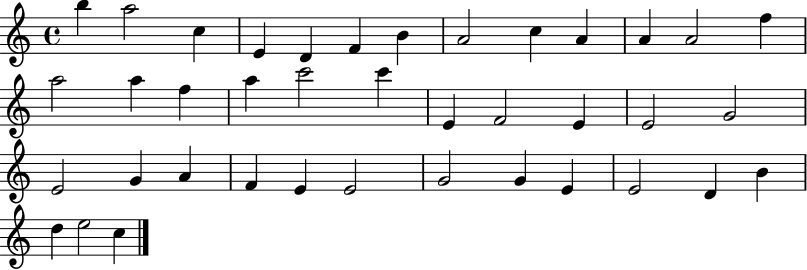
{
  \clef treble
  \time 4/4
  \defaultTimeSignature
  \key c \major
  b''4 a''2 c''4 | e'4 d'4 f'4 b'4 | a'2 c''4 a'4 | a'4 a'2 f''4 | \break a''2 a''4 f''4 | a''4 c'''2 c'''4 | e'4 f'2 e'4 | e'2 g'2 | \break e'2 g'4 a'4 | f'4 e'4 e'2 | g'2 g'4 e'4 | e'2 d'4 b'4 | \break d''4 e''2 c''4 | \bar "|."
}